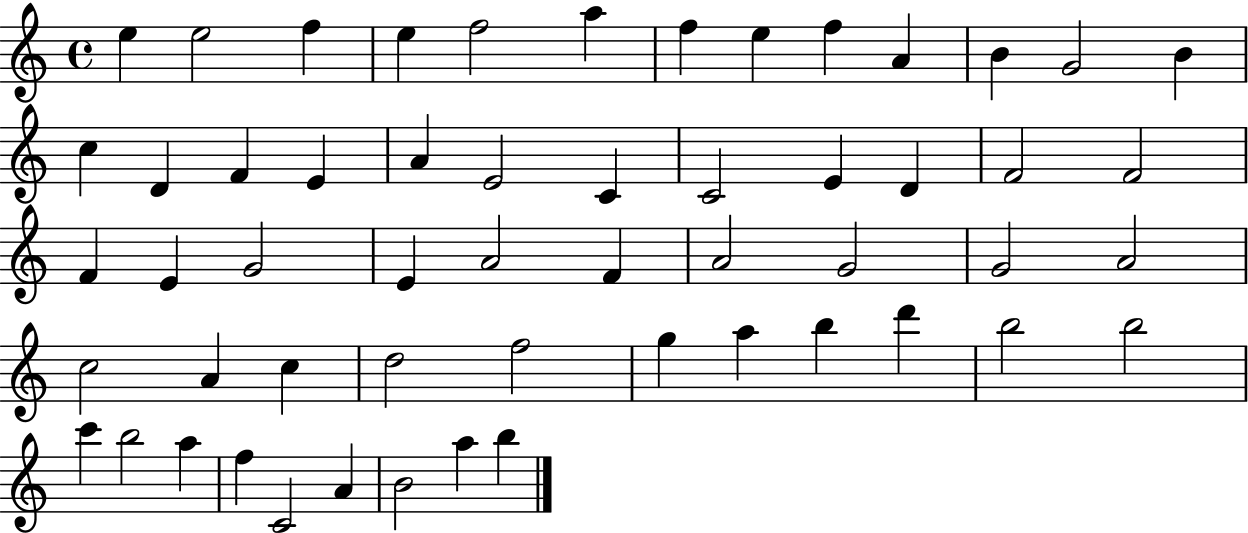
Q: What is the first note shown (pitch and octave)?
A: E5